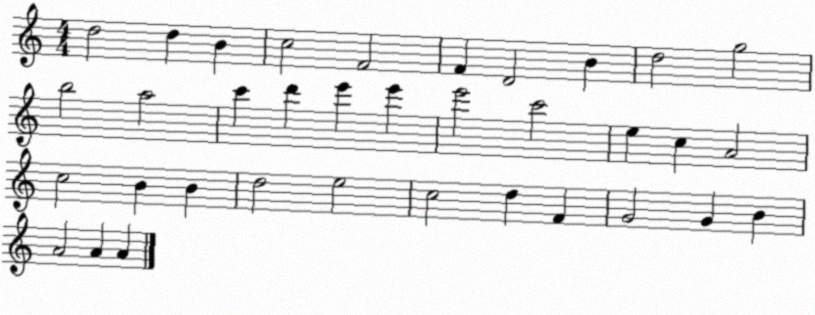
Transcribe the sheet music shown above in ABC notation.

X:1
T:
M:4/4
L:1/8
K:C
d4 d2 B2 | c4 F4 | F2 D4 B2 | d4 g4 |
b4 a4 | c'2 d'2 e'2 e'2 | e'4 c'4 | e2 c2 A4 |
c4 B2 B2 | d4 e4 | c4 d2 F2 | G4 G2 B2 |
A4 A2 A2 |]